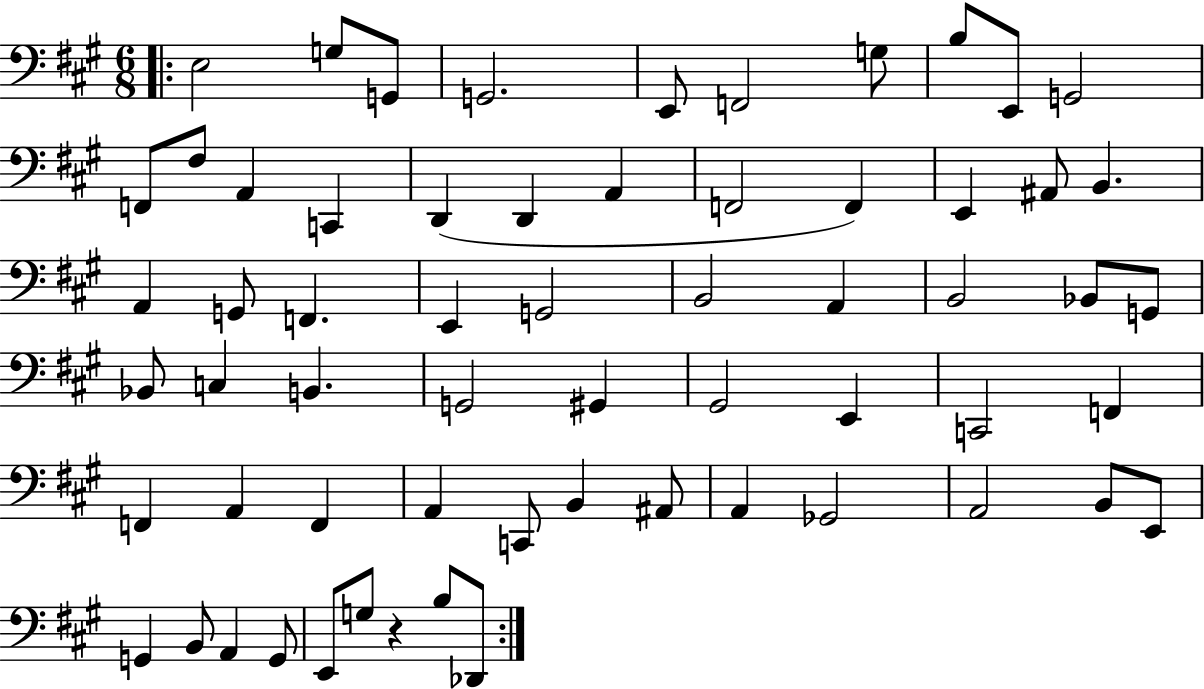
X:1
T:
M:6/8
L:1/8
K:A clef=bass
|: E,4 =G, =G,, | =G,,6 | E,, =F,,4 =G, | B, E,, =G,,4 |
=F,, ^F, A,,2 =C,,2 | (D,,2 D,,2 A,,2 | =F,,4 =F,,2) | E,,2 ^A,, B,,3 |
A,,2 =G,, =F,,3 | E,,2 =G,,4 | B,,4 A,,2 | B,,4 _B,, =G,, |
_B,, =C,2 =B,,3 | =G,,4 ^G,,2 | G,,4 E,,2 | =C,,4 =F,,2 |
=F,,2 A,,2 =F,,2 | A,,2 =C,, B,,2 ^A,, | A,,2 _G,,4 | A,,4 B,, E,, |
=G,,2 B,, A,,2 =G,, | E,, =G, z2 B, _D,, :|